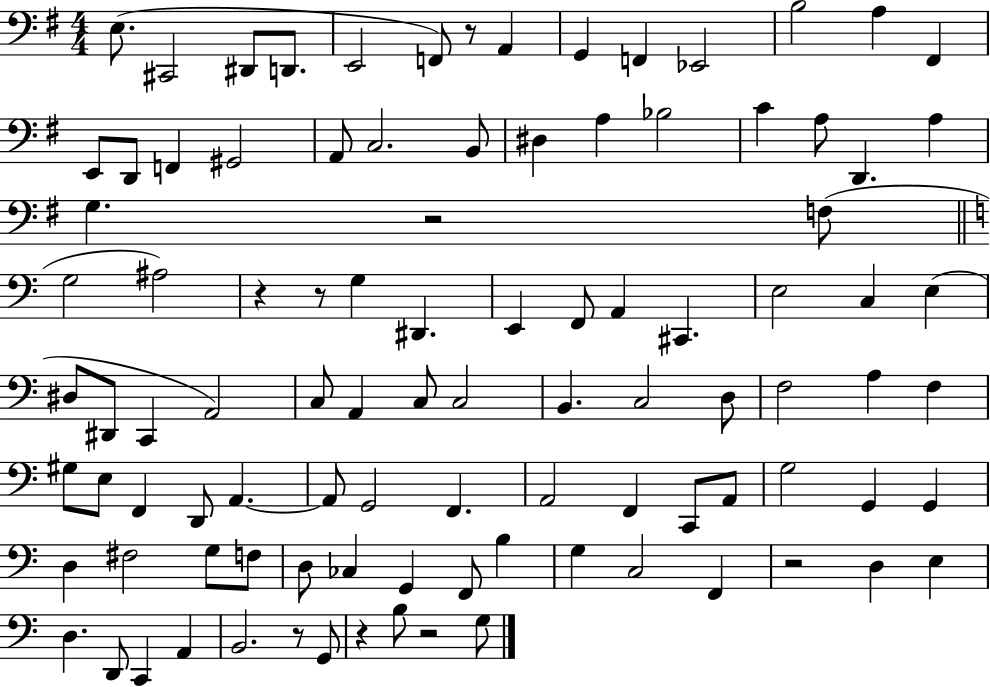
{
  \clef bass
  \numericTimeSignature
  \time 4/4
  \key g \major
  e8.( cis,2 dis,8 d,8. | e,2 f,8) r8 a,4 | g,4 f,4 ees,2 | b2 a4 fis,4 | \break e,8 d,8 f,4 gis,2 | a,8 c2. b,8 | dis4 a4 bes2 | c'4 a8 d,4. a4 | \break g4. r2 f8( | \bar "||" \break \key c \major g2 ais2) | r4 r8 g4 dis,4. | e,4 f,8 a,4 cis,4. | e2 c4 e4( | \break dis8 dis,8 c,4 a,2) | c8 a,4 c8 c2 | b,4. c2 d8 | f2 a4 f4 | \break gis8 e8 f,4 d,8 a,4.~ | a,8 g,2 f,4. | a,2 f,4 c,8 a,8 | g2 g,4 g,4 | \break d4 fis2 g8 f8 | d8 ces4 g,4 f,8 b4 | g4 c2 f,4 | r2 d4 e4 | \break d4. d,8 c,4 a,4 | b,2. r8 g,8 | r4 b8 r2 g8 | \bar "|."
}